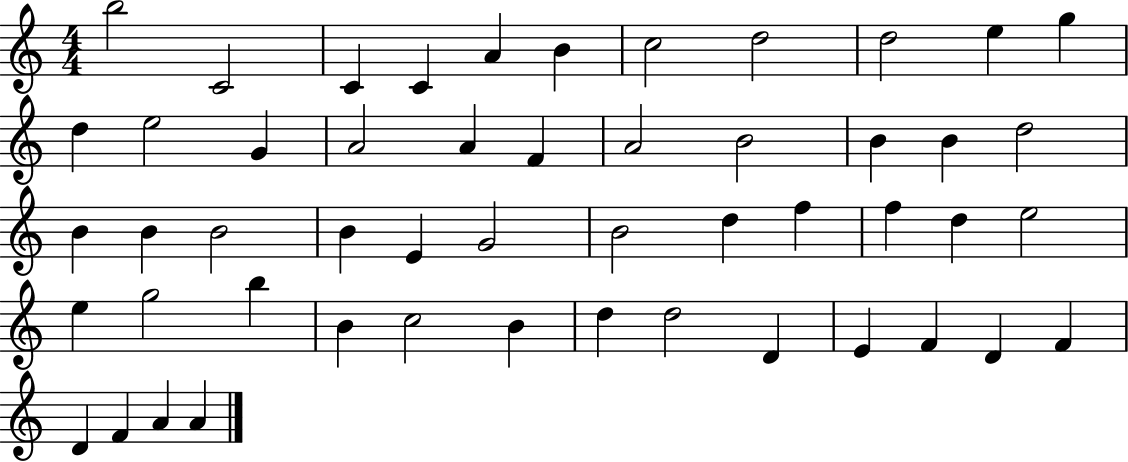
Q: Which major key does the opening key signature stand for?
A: C major